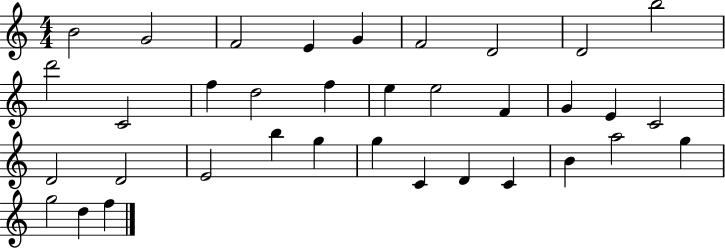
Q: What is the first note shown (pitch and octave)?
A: B4